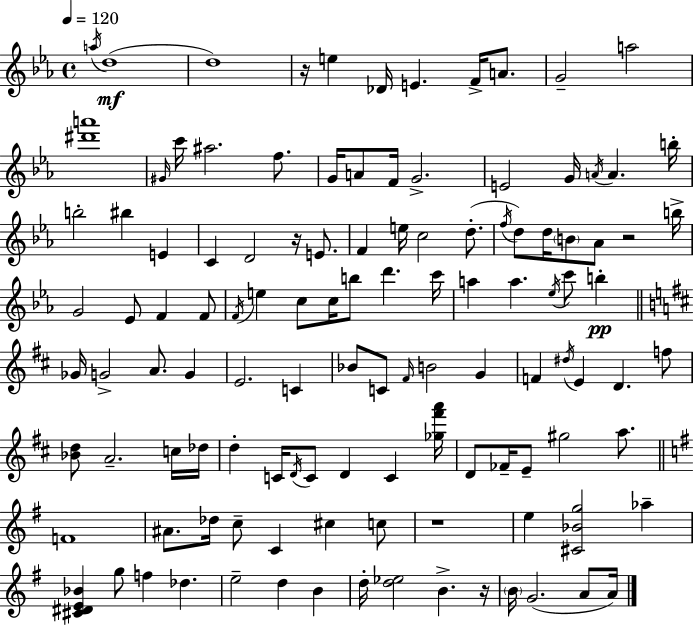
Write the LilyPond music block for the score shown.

{
  \clef treble
  \time 4/4
  \defaultTimeSignature
  \key c \minor
  \tempo 4 = 120
  \acciaccatura { a''16 }(\mf d''1 | d''1) | r16 e''4 des'16 e'4. f'16-> a'8. | g'2-- a''2 | \break <dis''' a'''>1 | \grace { gis'16 } c'''16 ais''2. f''8. | g'16 a'8 f'16 g'2.-> | e'2 g'16 \acciaccatura { a'16 } a'4. b''16-. | \break b''2-. bis''4 e'4 | c'4 d'2 r16 e'8. | f'4 e''16 c''2 d''8.-.( | \acciaccatura { f''16 } d''8) d''16 \parenthesize b'8 aes'8 r2 b''16-> | \break g'2 ees'8 f'4 f'8 | \acciaccatura { f'16 } e''4 c''8 c''16 b''8 d'''4. c'''16 | a''4 a''4. \acciaccatura { ees''16 } c'''8 b''4-.\pp | \bar "||" \break \key d \major ges'16 g'2-> a'8. g'4 | e'2. c'4 | bes'8 c'8 \grace { fis'16 } b'2 g'4 | f'4 \acciaccatura { dis''16 } e'4 d'4. f''8 | \break <bes' d''>8 a'2.-- c''16 des''16 | d''4-. c'16 \acciaccatura { d'16 } c'8 d'4 c'4 <ges'' fis''' a'''>16 | d'8 fes'16-- e'8-- gis''2 a''8. | \bar "||" \break \key e \minor f'1 | ais'8. des''16 c''8-- c'4 cis''4 c''8 | r1 | e''4 <cis' bes' g''>2 aes''4-- | \break <cis' dis' e' bes'>4 g''8 f''4 des''4. | e''2-- d''4 b'4 | d''16-. <d'' ees''>2 b'4.-> r16 | \parenthesize b'16 g'2.( a'8 a'16) | \break \bar "|."
}